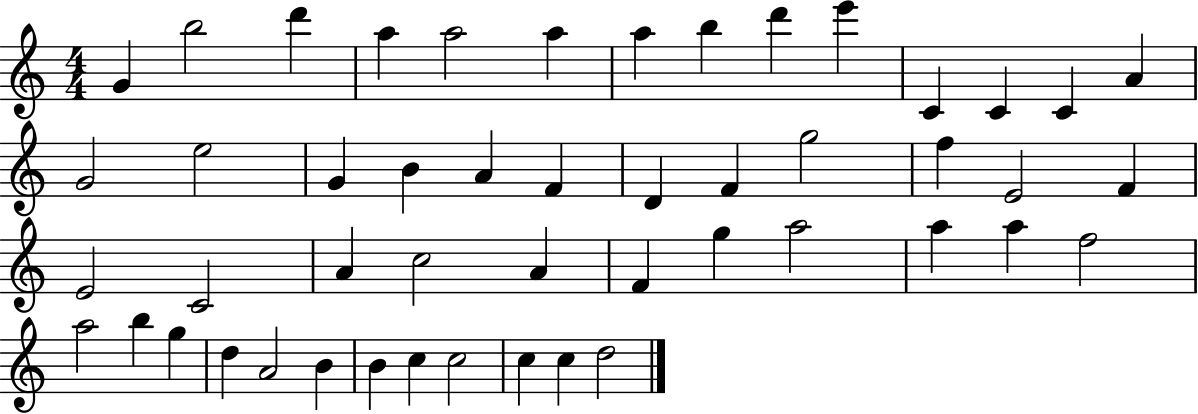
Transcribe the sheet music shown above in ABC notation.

X:1
T:
M:4/4
L:1/8
K:C
G2 b4 d'2 | a2 a4 a2 | a2 b2 d'2 e'2 | C2 C2 C2 A2 |
G4 e4 | G2 B2 A2 F2 | D2 F2 g4 | f2 E4 F2 |
E4 C4 | A2 c4 A2 | F2 g2 a4 | a2 a2 f4 |
a4 b2 g2 | d2 A4 B2 | B2 c2 c4 | c2 c2 d4 |]